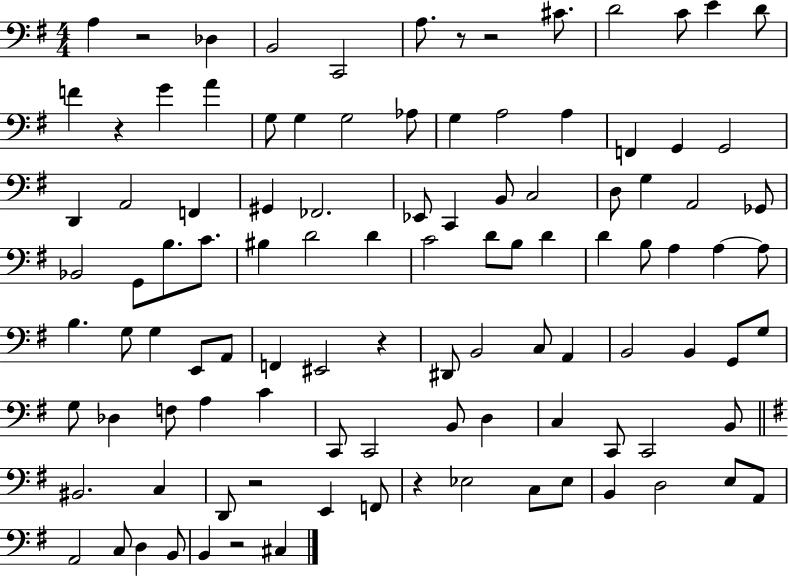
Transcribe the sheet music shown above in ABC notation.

X:1
T:
M:4/4
L:1/8
K:G clef=bass
A,2 z4 _D,2 | B,,4 C,,4 | A,3/2 z z4 ^C3/2 | D4 C E2 D |
=F2 z2 G2 A2 | G, G,2 G,4 _A, | G,2 A,4 A,2 | =F,,2 G,,2 G,,4 |
D,,2 A,,4 =F,,2 | ^G,,2 _F,,6 | _E,, C,,2 B,, C,4 | D, G,2 A,,4 _G,, |
_B,,4 G,, =B,3/2 C3/2 | ^B,2 D4 D2 | C4 D B, D2 | D2 B, A,2 A,2- A, |
B,3 G, G,2 E,, A,, | =F,,2 ^E,,4 z2 | ^D,, B,,4 C, A,,2 | B,,4 B,,2 G,, G, |
G, _D,2 =F, A,2 C2 | C,, C,,4 B,, D,2 | C,2 C,, C,,4 B,, ||
K:G clef=bass
^B,,6 C,2 | D,, z4 E,,2 =F,, | z2 _E,4 C, _E, | B,,2 D,4 E, A,, |
A,,4 C, D,2 B,, | B,,2 z4 ^C,2 |]